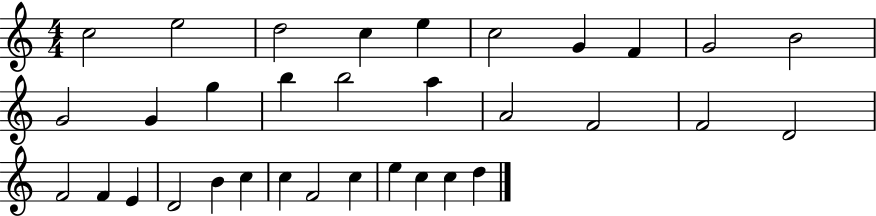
{
  \clef treble
  \numericTimeSignature
  \time 4/4
  \key c \major
  c''2 e''2 | d''2 c''4 e''4 | c''2 g'4 f'4 | g'2 b'2 | \break g'2 g'4 g''4 | b''4 b''2 a''4 | a'2 f'2 | f'2 d'2 | \break f'2 f'4 e'4 | d'2 b'4 c''4 | c''4 f'2 c''4 | e''4 c''4 c''4 d''4 | \break \bar "|."
}